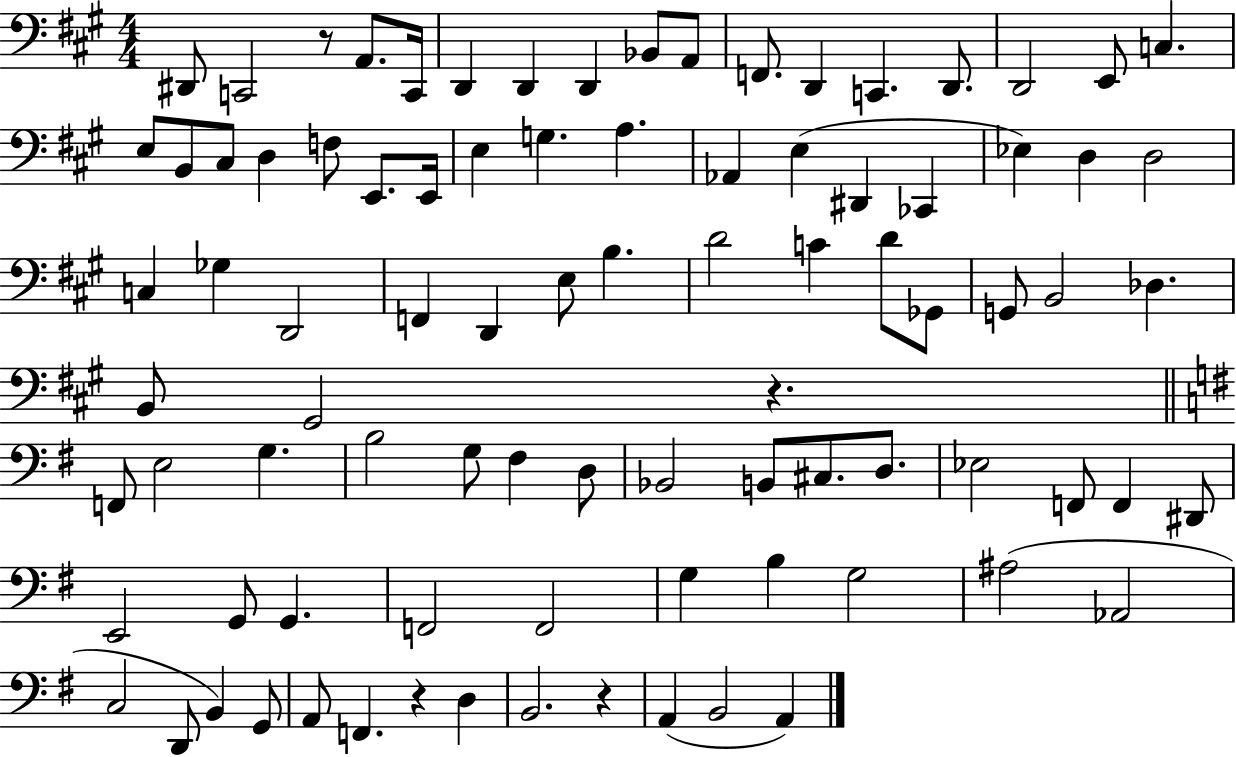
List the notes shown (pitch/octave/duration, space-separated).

D#2/e C2/h R/e A2/e. C2/s D2/q D2/q D2/q Bb2/e A2/e F2/e. D2/q C2/q. D2/e. D2/h E2/e C3/q. E3/e B2/e C#3/e D3/q F3/e E2/e. E2/s E3/q G3/q. A3/q. Ab2/q E3/q D#2/q Cb2/q Eb3/q D3/q D3/h C3/q Gb3/q D2/h F2/q D2/q E3/e B3/q. D4/h C4/q D4/e Gb2/e G2/e B2/h Db3/q. B2/e G#2/h R/q. F2/e E3/h G3/q. B3/h G3/e F#3/q D3/e Bb2/h B2/e C#3/e. D3/e. Eb3/h F2/e F2/q D#2/e E2/h G2/e G2/q. F2/h F2/h G3/q B3/q G3/h A#3/h Ab2/h C3/h D2/e B2/q G2/e A2/e F2/q. R/q D3/q B2/h. R/q A2/q B2/h A2/q